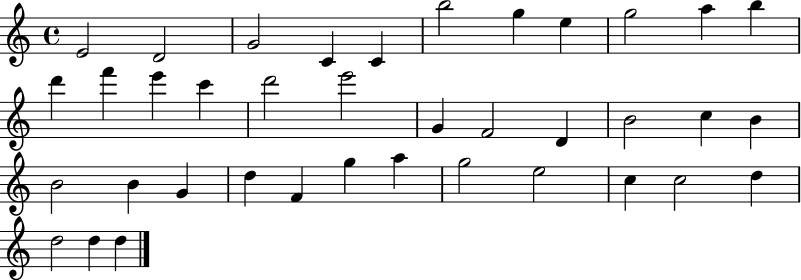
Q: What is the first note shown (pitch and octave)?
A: E4